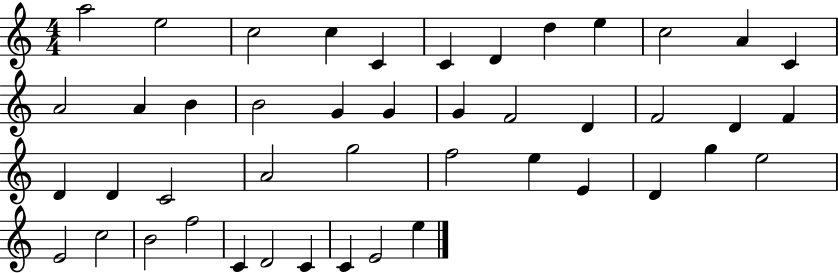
X:1
T:
M:4/4
L:1/8
K:C
a4 e4 | c4 c2 C2 | C2 D2 d2 e2 | c4 A2 C2 |
A4 A2 B2 | B4 G2 G2 | G2 F4 D2 | F4 D2 F2 |
D2 D2 C4 | A4 g4 | f4 e2 E2 | D2 g2 e4 |
E4 c4 | B4 f4 | C2 D4 C2 | C2 E4 e2 |]